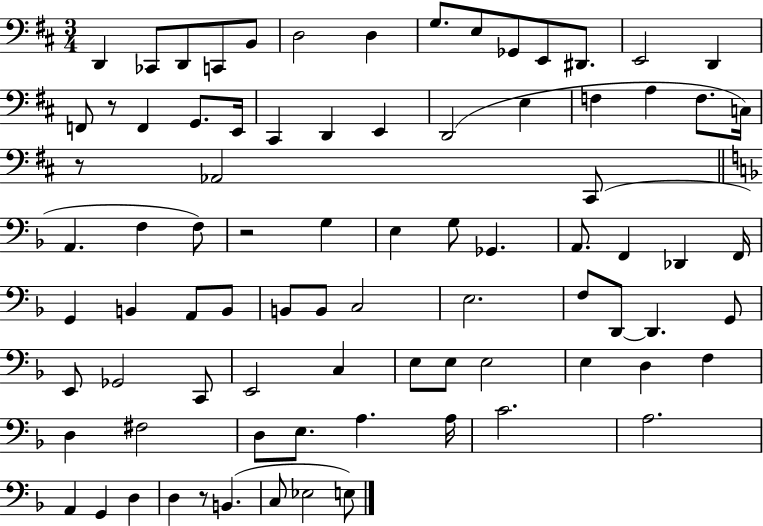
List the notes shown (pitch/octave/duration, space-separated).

D2/q Cb2/e D2/e C2/e B2/e D3/h D3/q G3/e. E3/e Gb2/e E2/e D#2/e. E2/h D2/q F2/e R/e F2/q G2/e. E2/s C#2/q D2/q E2/q D2/h E3/q F3/q A3/q F3/e. C3/s R/e Ab2/h C#2/e A2/q. F3/q F3/e R/h G3/q E3/q G3/e Gb2/q. A2/e. F2/q Db2/q F2/s G2/q B2/q A2/e B2/e B2/e B2/e C3/h E3/h. F3/e D2/e D2/q. G2/e E2/e Gb2/h C2/e E2/h C3/q E3/e E3/e E3/h E3/q D3/q F3/q D3/q F#3/h D3/e E3/e. A3/q. A3/s C4/h. A3/h. A2/q G2/q D3/q D3/q R/e B2/q. C3/e Eb3/h E3/e